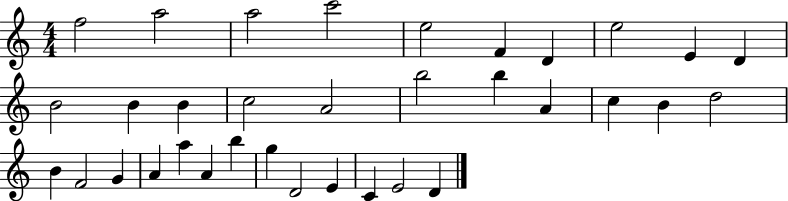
F5/h A5/h A5/h C6/h E5/h F4/q D4/q E5/h E4/q D4/q B4/h B4/q B4/q C5/h A4/h B5/h B5/q A4/q C5/q B4/q D5/h B4/q F4/h G4/q A4/q A5/q A4/q B5/q G5/q D4/h E4/q C4/q E4/h D4/q